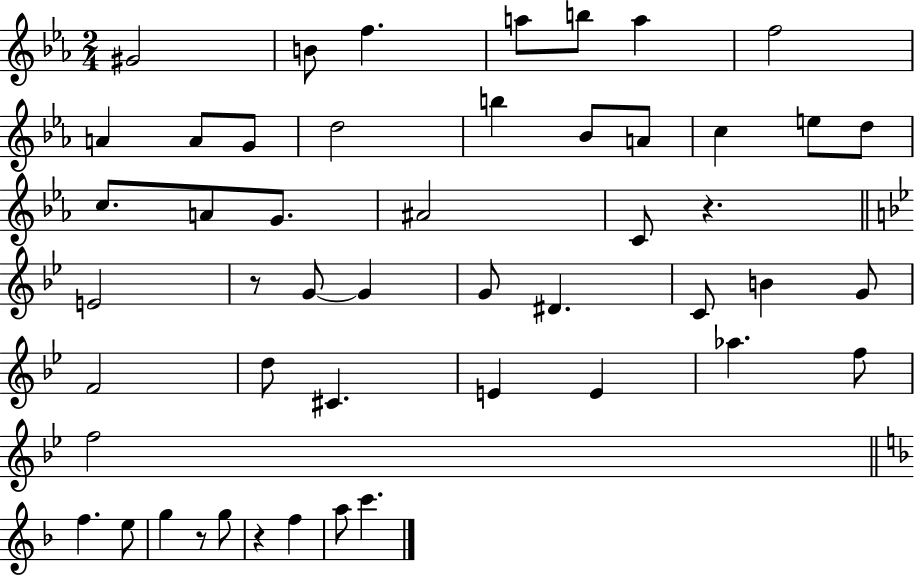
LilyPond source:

{
  \clef treble
  \numericTimeSignature
  \time 2/4
  \key ees \major
  gis'2 | b'8 f''4. | a''8 b''8 a''4 | f''2 | \break a'4 a'8 g'8 | d''2 | b''4 bes'8 a'8 | c''4 e''8 d''8 | \break c''8. a'8 g'8. | ais'2 | c'8 r4. | \bar "||" \break \key bes \major e'2 | r8 g'8~ g'4 | g'8 dis'4. | c'8 b'4 g'8 | \break f'2 | d''8 cis'4. | e'4 e'4 | aes''4. f''8 | \break f''2 | \bar "||" \break \key f \major f''4. e''8 | g''4 r8 g''8 | r4 f''4 | a''8 c'''4. | \break \bar "|."
}